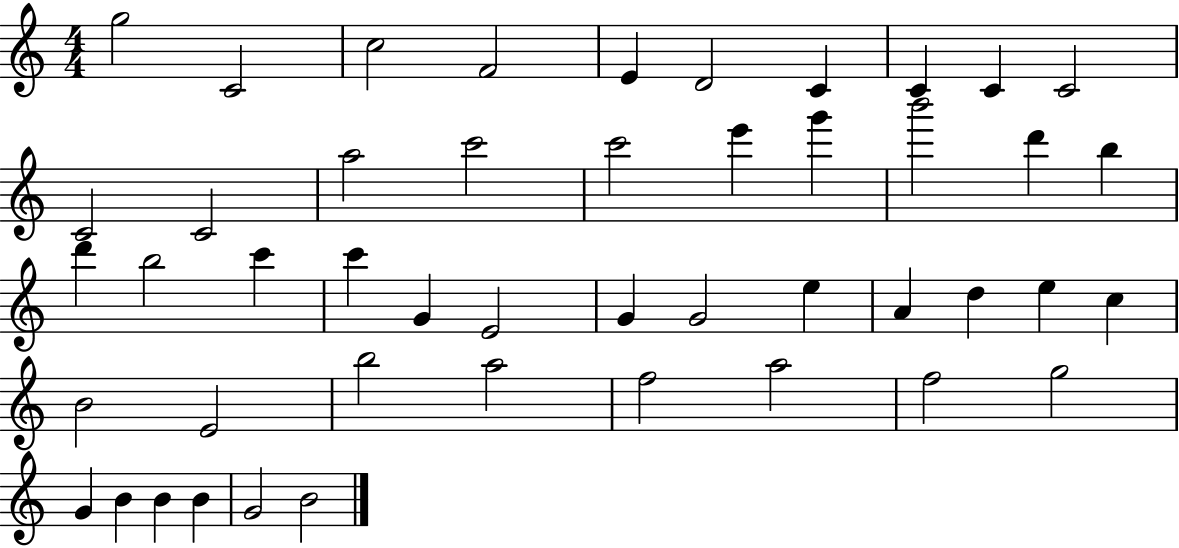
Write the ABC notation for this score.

X:1
T:
M:4/4
L:1/8
K:C
g4 C4 | c4 F4 | E2 D4 C2 | C2 C2 C4 |
C4 C4 | a4 c'4 | c'4 e'2 g'2 | b'4 d'2 b2 |
d'2 b4 c'2 | c'2 G2 E4 | G2 G4 e2 | A2 d2 e2 c2 |
B4 E4 | b4 a4 | f4 a4 | f4 g4 |
G2 B2 B2 B2 | G4 B4 |]